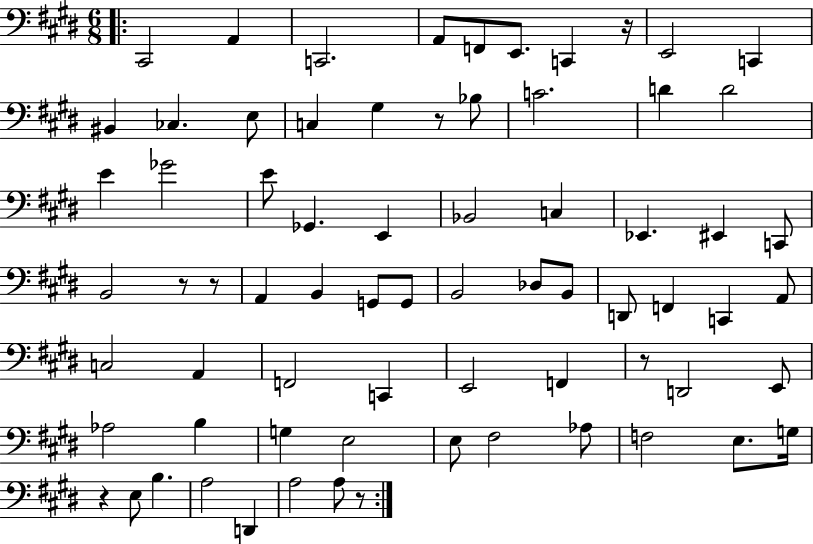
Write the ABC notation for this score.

X:1
T:
M:6/8
L:1/8
K:E clef=bass
|: C,,4 A,,2 | =C,,6 | A,, =F,, E,,3/2 =C,,2 z/2 | E,,4 =C,,2 |
^B,,2 _C,3 E, | =C,2 G,2 z _B, | =C6 | =D2 =D4 |
E2 _G4 | E _G,,3 E,,2 | _B,,4 =C,2 | _E,,3 ^E,,2 =C,, |
B,,4 z z | A,,2 B,,2 =G,, =G,, | B,,4 _D, B,, | =D,, =F,,2 =C,,2 A,, |
=C,4 A,,2 | =F,,4 =C,,2 | E,,4 =F,,2 | z =D,,4 E,, |
_A,4 B,2 | =G,2 E,4 | E, F,4 _A, | =F,4 E,3/2 =G,/2 |
z2 E, B,3 | A,4 =D,,2 | A,4 A, z :|